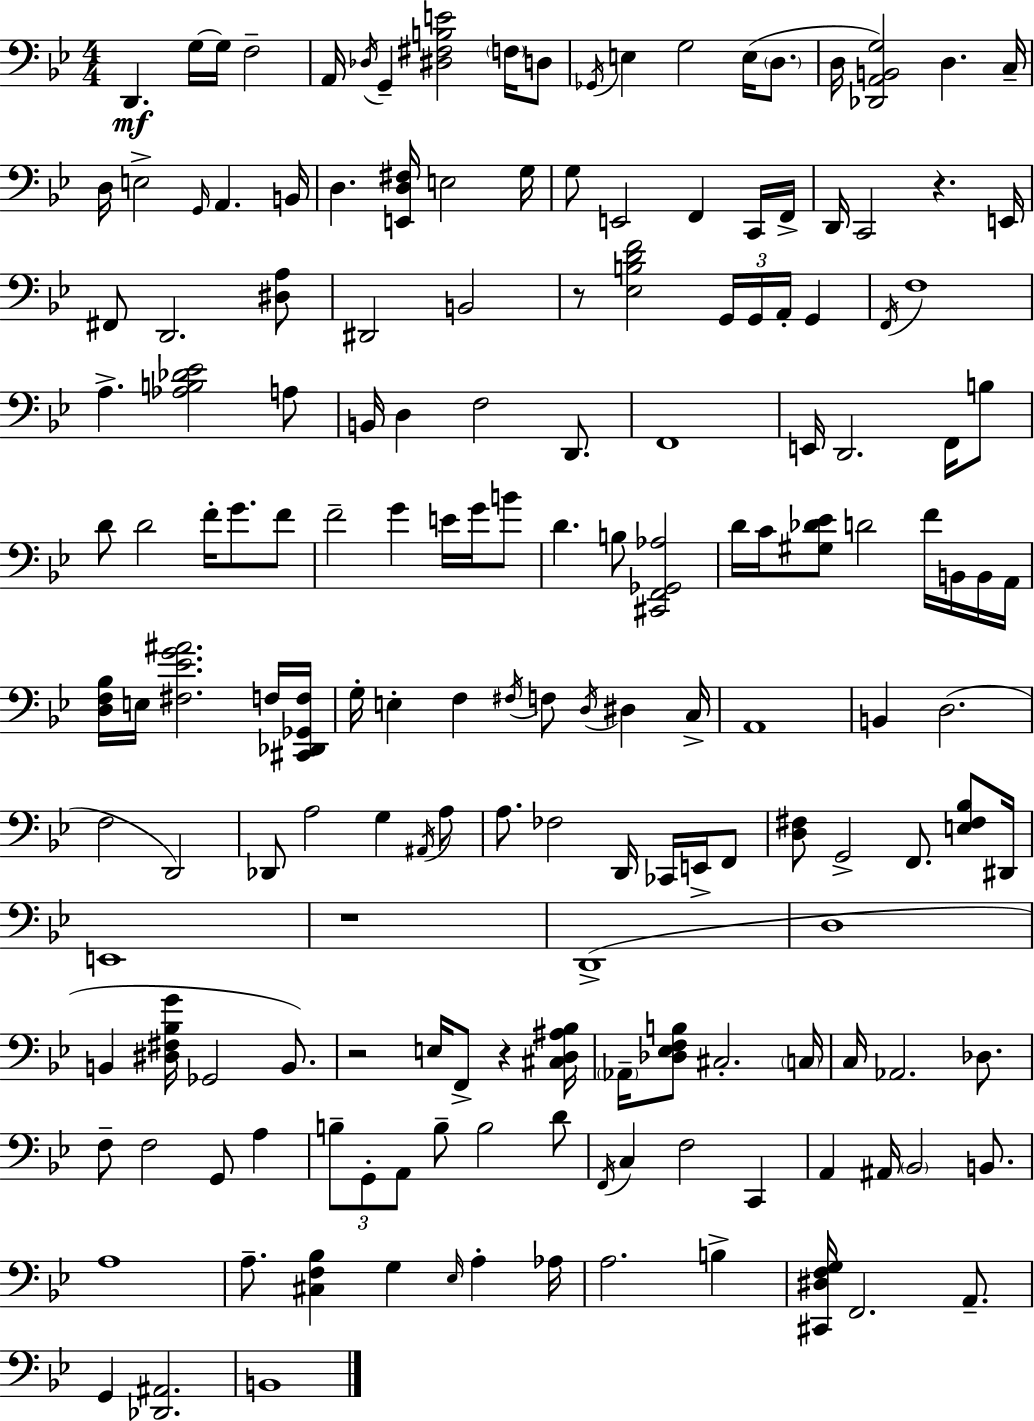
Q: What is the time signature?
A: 4/4